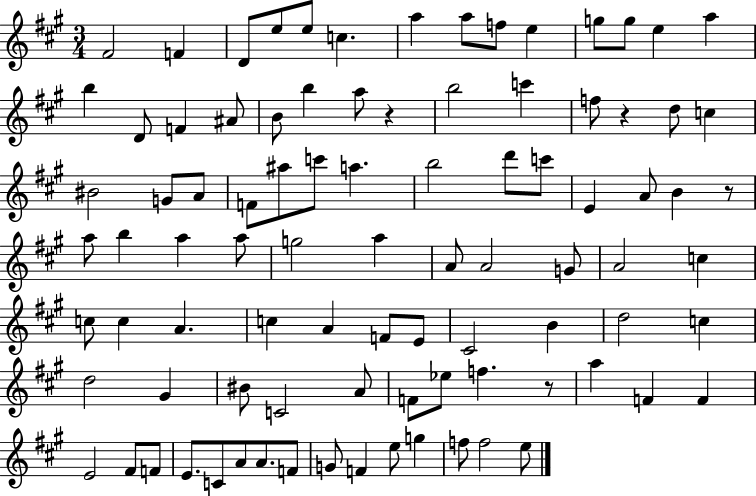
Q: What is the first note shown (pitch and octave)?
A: F#4